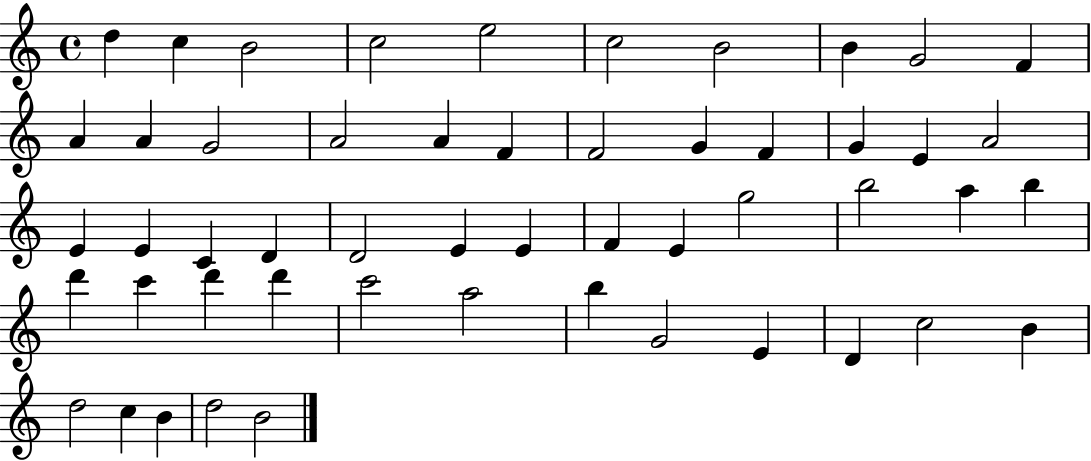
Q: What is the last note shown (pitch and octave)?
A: B4